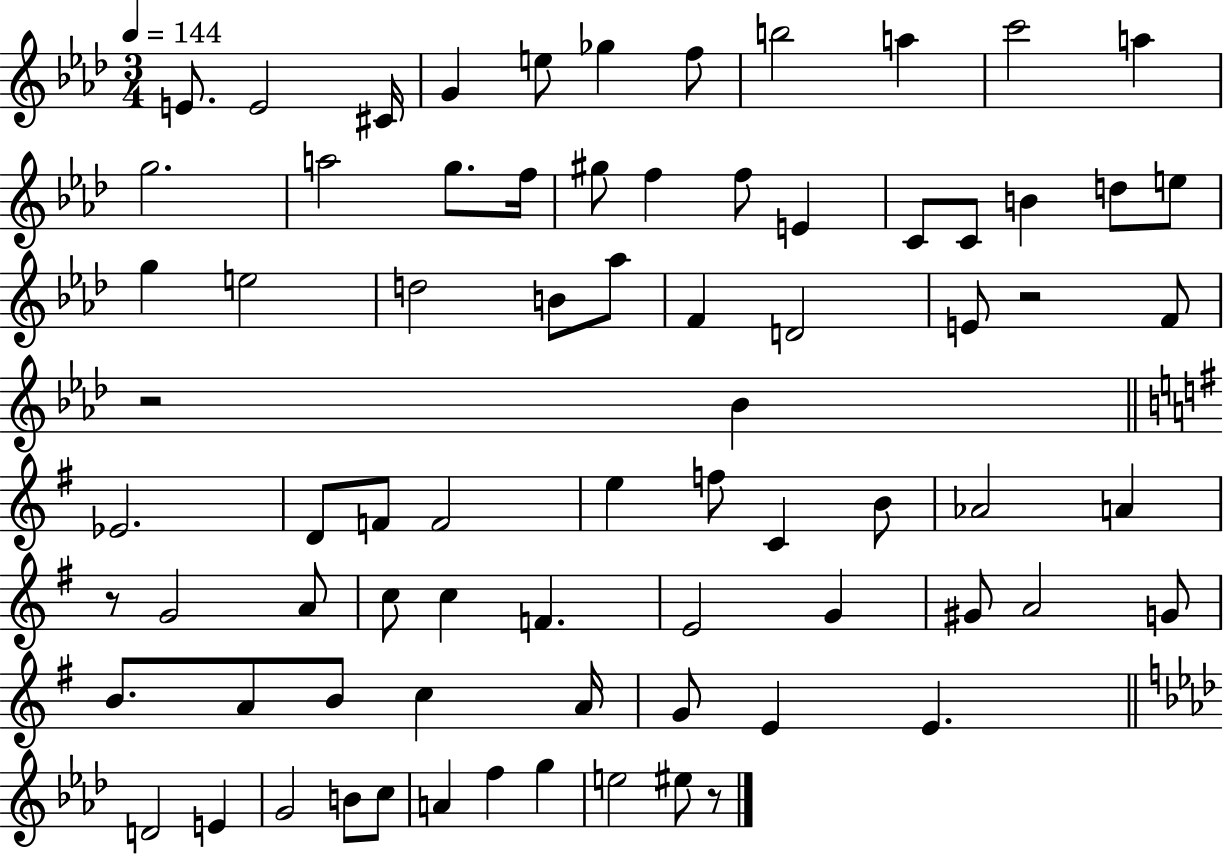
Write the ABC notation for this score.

X:1
T:
M:3/4
L:1/8
Q:1/4=144
K:Ab
=E3/2 =E4 ^C/2 | G2 =e _g2 f | =b4 =a2 | c'4 =a2 |
g6 | =a4 g3/2 f/2 | ^g f2 f =E2 | C C =B2 =d =e |
g2 =e4 | =d4 =B a | F2 =D4 | =E z4 F |
z4 B2 ||
K:G
_E6 | D =F =F4 | e2 =f C2 B | _A4 =A2 |
z G4 A | c c2 =F3 | E4 G2 | ^G A4 =G |
B3/2 A B c2 A/2 | G E2 E3 ||
K:Fm
=D4 =E2 | G4 =B c | =A2 f2 g2 | =e4 ^e z |]